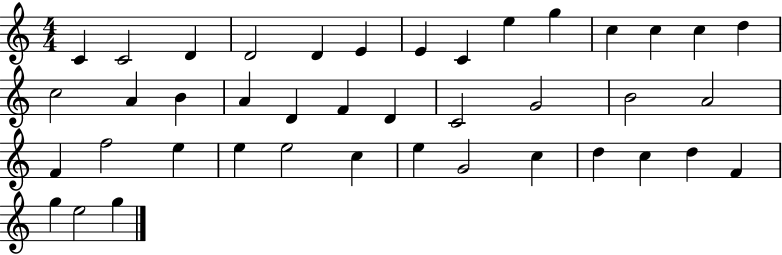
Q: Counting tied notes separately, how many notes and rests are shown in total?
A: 41